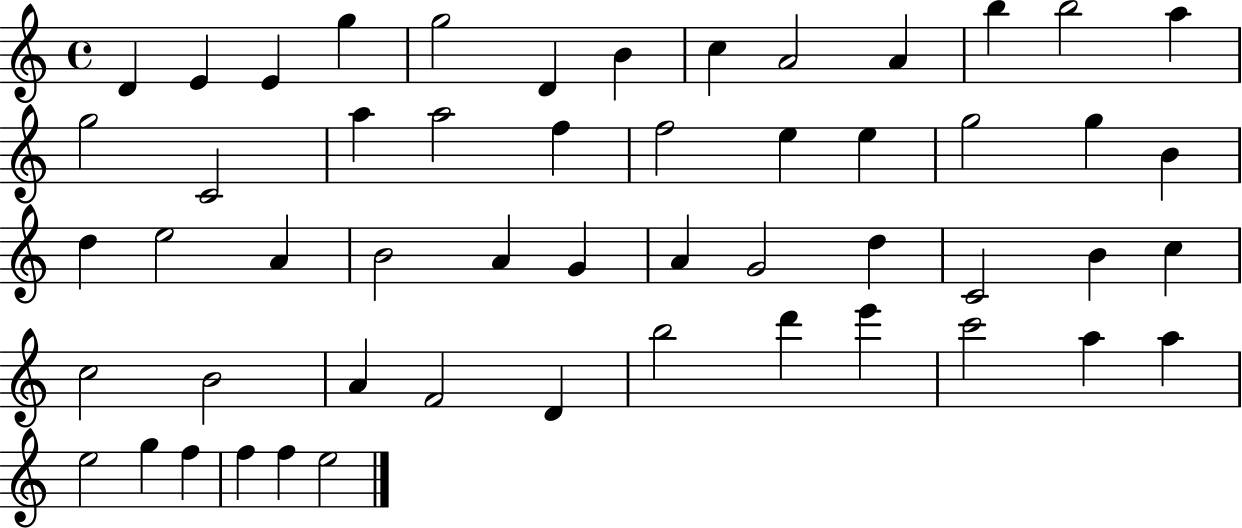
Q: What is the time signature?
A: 4/4